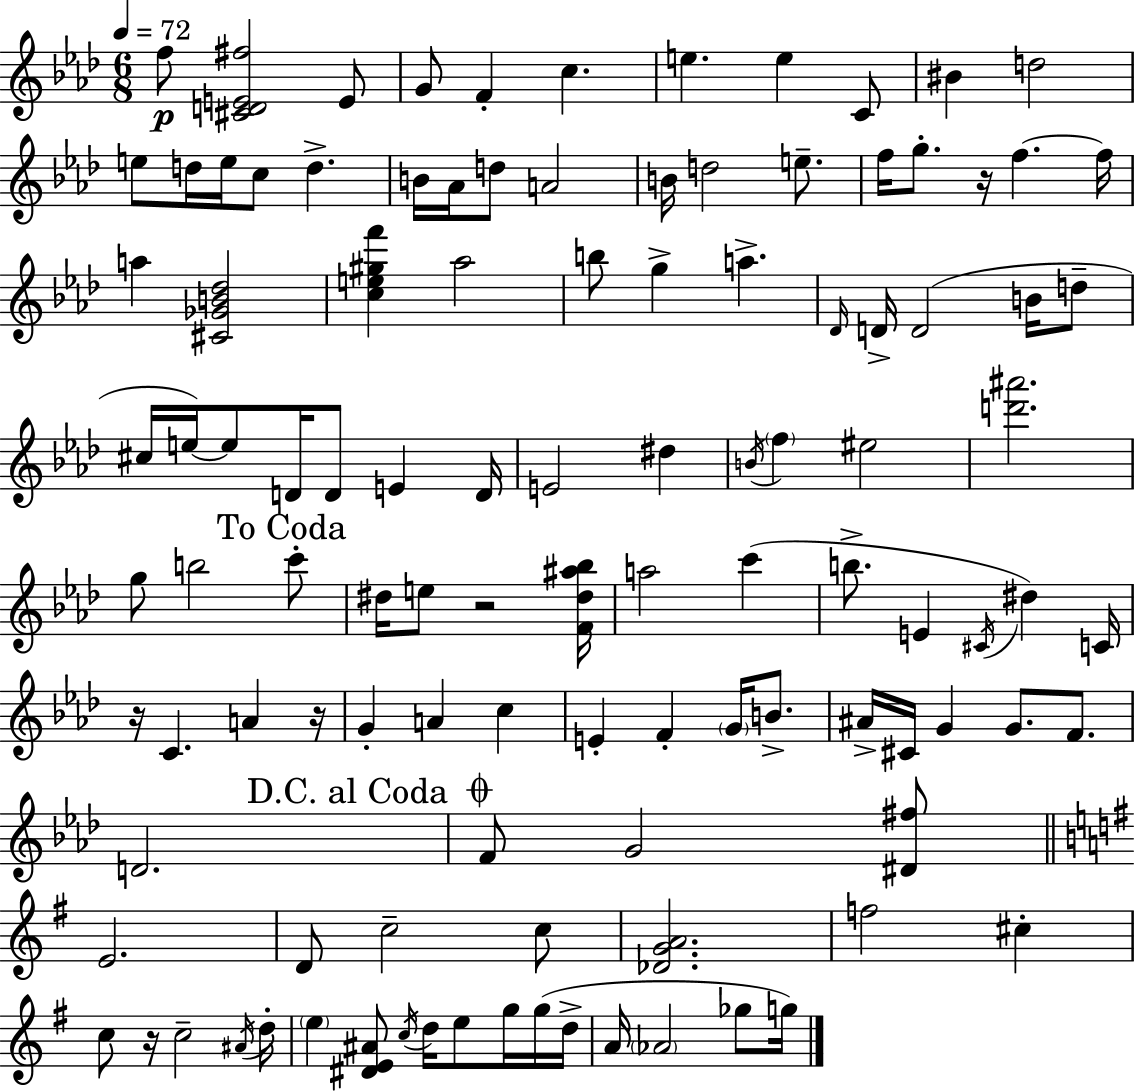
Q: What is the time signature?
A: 6/8